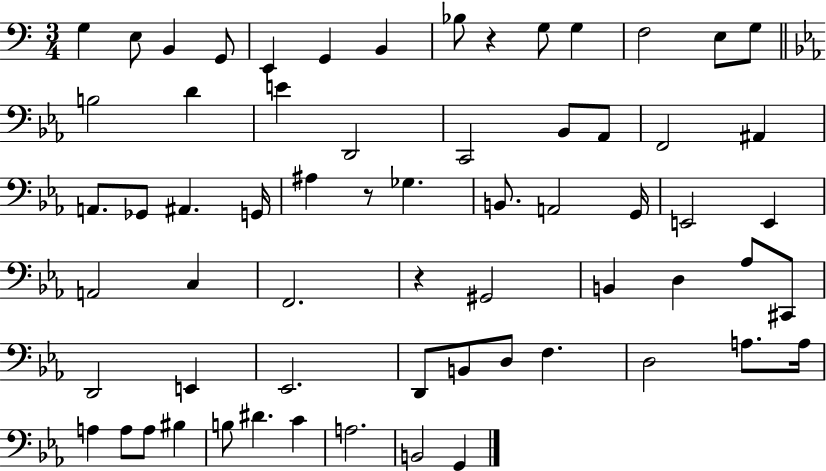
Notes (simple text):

G3/q E3/e B2/q G2/e E2/q G2/q B2/q Bb3/e R/q G3/e G3/q F3/h E3/e G3/e B3/h D4/q E4/q D2/h C2/h Bb2/e Ab2/e F2/h A#2/q A2/e. Gb2/e A#2/q. G2/s A#3/q R/e Gb3/q. B2/e. A2/h G2/s E2/h E2/q A2/h C3/q F2/h. R/q G#2/h B2/q D3/q Ab3/e C#2/e D2/h E2/q Eb2/h. D2/e B2/e D3/e F3/q. D3/h A3/e. A3/s A3/q A3/e A3/e B#3/q B3/e D#4/q. C4/q A3/h. B2/h G2/q